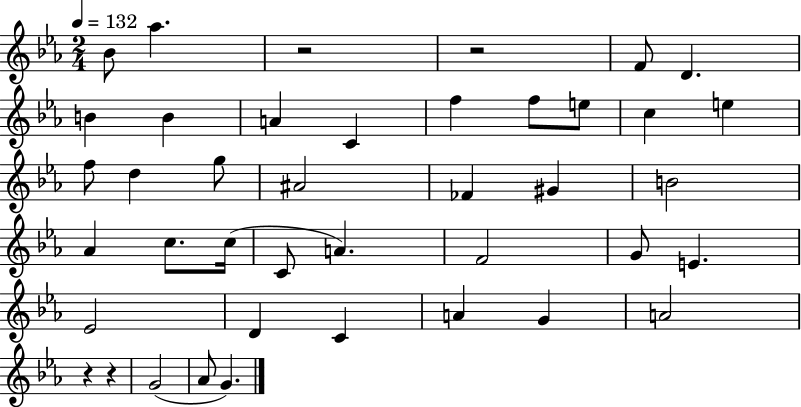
{
  \clef treble
  \numericTimeSignature
  \time 2/4
  \key ees \major
  \tempo 4 = 132
  bes'8 aes''4. | r2 | r2 | f'8 d'4. | \break b'4 b'4 | a'4 c'4 | f''4 f''8 e''8 | c''4 e''4 | \break f''8 d''4 g''8 | ais'2 | fes'4 gis'4 | b'2 | \break aes'4 c''8. c''16( | c'8 a'4.) | f'2 | g'8 e'4. | \break ees'2 | d'4 c'4 | a'4 g'4 | a'2 | \break r4 r4 | g'2( | aes'8 g'4.) | \bar "|."
}